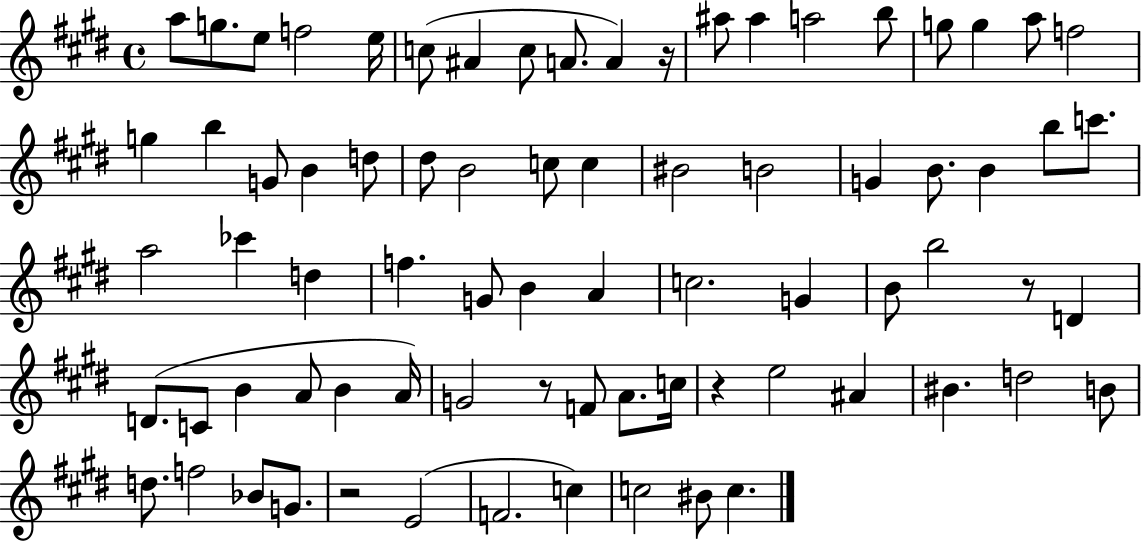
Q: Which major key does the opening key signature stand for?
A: E major